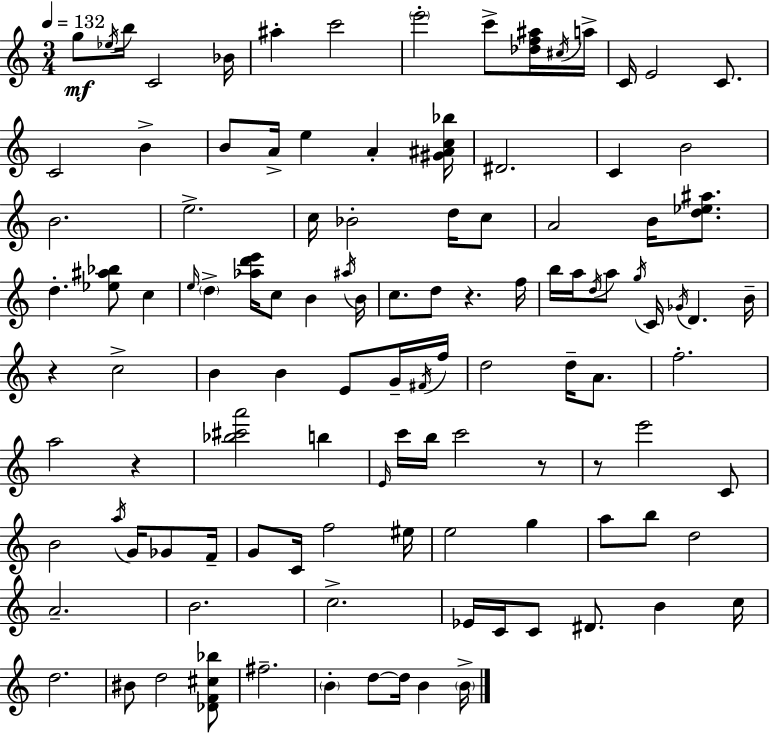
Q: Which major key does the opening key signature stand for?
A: C major